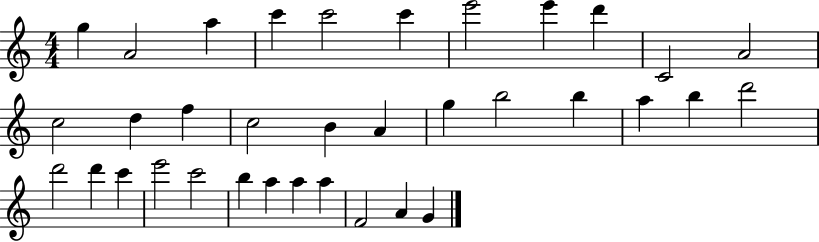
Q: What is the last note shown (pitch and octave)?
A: G4